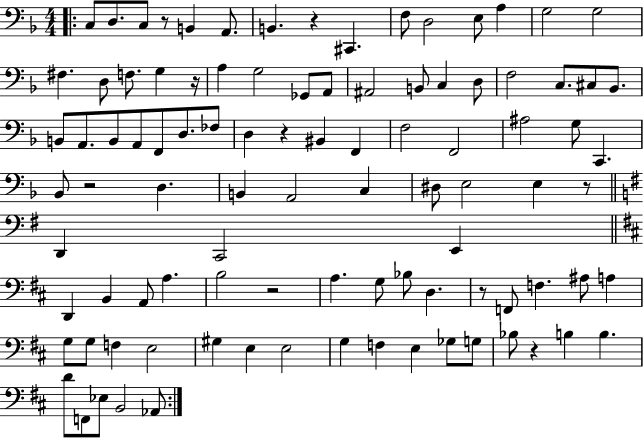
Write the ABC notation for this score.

X:1
T:
M:4/4
L:1/8
K:F clef=bass
|: C, D,3/2 C, z =B,,2 A,,3/2 | =B,,3 z2 ^C,,3 | F, D,4 E, A,2 | G,4 G,4 |
^F,3 D, =F,3/2 G,2 z/2 | A,2 G,4 _G,, A,, | ^A,,4 =B,, C,2 D, | F,4 C,3/2 ^C, B,,3/2 |
=B,, A,,3/2 =B,, A,, F,, D,3/2 _F, | D,2 z2 ^B,,2 F,,2 | F,4 F,,4 | ^A,4 G, C,,3 |
B,, z4 D,3 | =B,,2 A,,4 C,2 | ^D, E,4 E,2 z ||
K:G clef=bass
D,,2 C,,4 E,,2 ||
K:Bm clef=bass
D,,2 B,,2 A,, A,3 | B,4 z4 | A,3 G, _B, D,3 | z =F,, =F,3 ^A, =A,2 |
G, G, =F,2 E,4 | ^G,2 E,2 E,4 | G,2 =F,2 E,2 _G, =G, | _B, z2 =B,2 =B,3 |
D =F,, _E, B,,4 _A,, :|